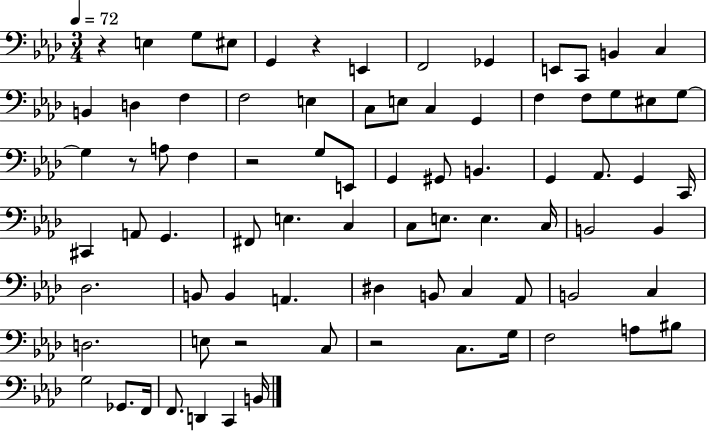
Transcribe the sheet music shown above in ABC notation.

X:1
T:
M:3/4
L:1/8
Q:1/4=72
K:Ab clef=bass
z2 =E,2 G, ^E, | G,,2 z2 =E,,2 | F,,4 _G,,2 | =E,, C,, =B,,2 C,2 |
=B,,2 =D,2 F,2 | F,4 =E,2 | C, =E, C,2 G,,2 | F,2 F, G, ^E, G,- |
G,2 z =A, F,2 | z4 G, =E,, | G,,2 ^G,, =B,,3 | G,,2 A,,3/2 G,,2 C,,/2 |
^C,,2 =A,, G,,3 | ^F,, =E,3 C,2 | C, =E,3/2 =E,3 C,/2 | =B,,4 =B,,2 |
D,6 | =B,, =B,,2 =A,,3 | ^D,2 =B,, C,2 A,, | =B,,4 C,2 |
=D,6 | =E, z4 C, | z4 C,3/2 G,/2 | F,4 =A, ^B, |
G,4 _G,,3/2 F,,/2 | F,,3/2 =D,,2 C,,2 =B,,/2 |]